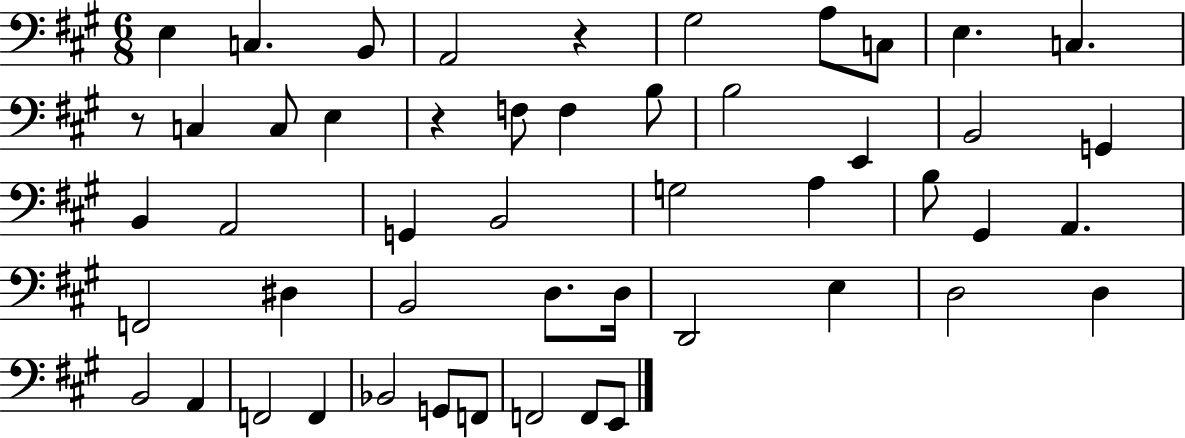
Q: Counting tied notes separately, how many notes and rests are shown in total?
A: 50